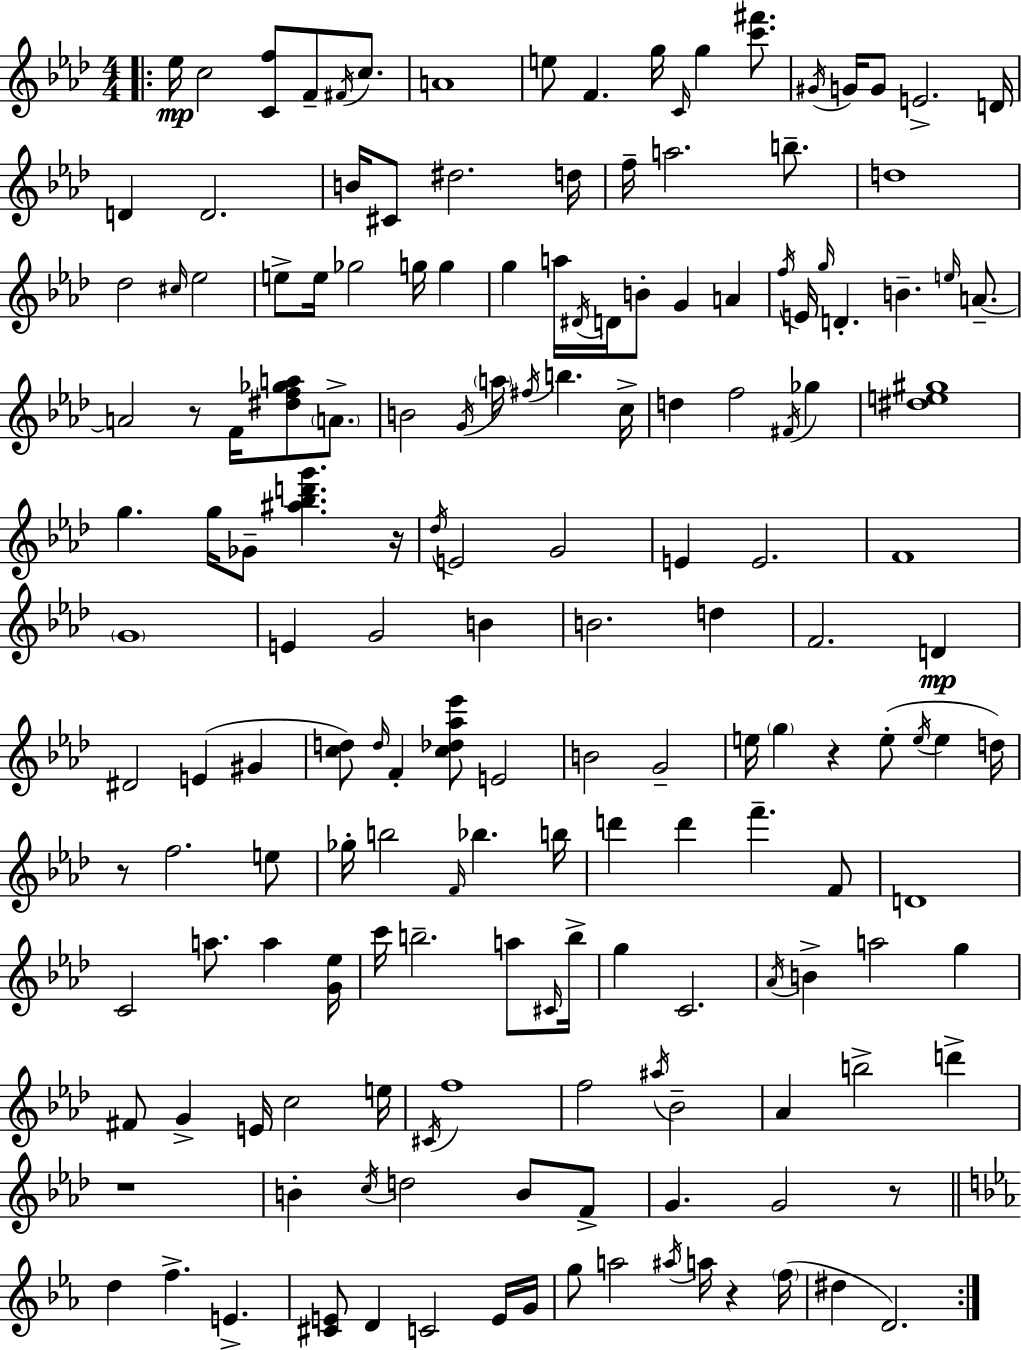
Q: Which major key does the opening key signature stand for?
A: Ab major